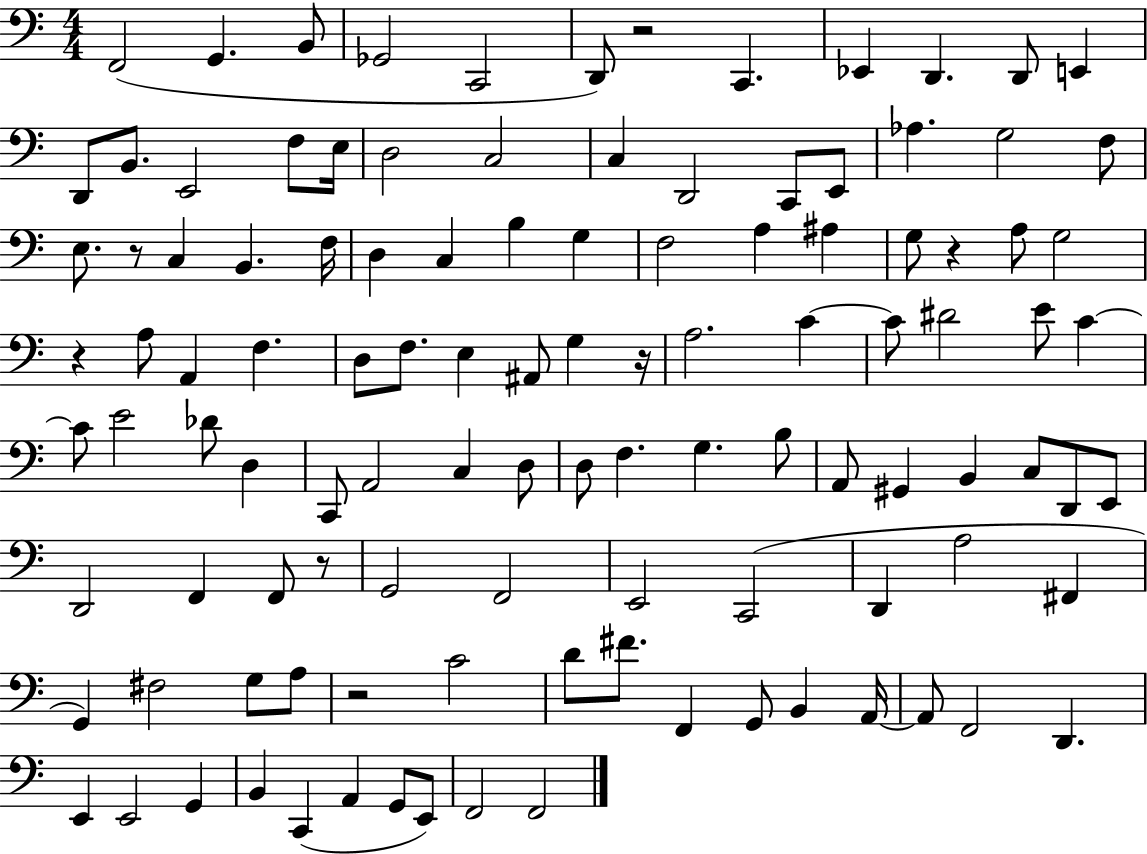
{
  \clef bass
  \numericTimeSignature
  \time 4/4
  \key c \major
  f,2( g,4. b,8 | ges,2 c,2 | d,8) r2 c,4. | ees,4 d,4. d,8 e,4 | \break d,8 b,8. e,2 f8 e16 | d2 c2 | c4 d,2 c,8 e,8 | aes4. g2 f8 | \break e8. r8 c4 b,4. f16 | d4 c4 b4 g4 | f2 a4 ais4 | g8 r4 a8 g2 | \break r4 a8 a,4 f4. | d8 f8. e4 ais,8 g4 r16 | a2. c'4~ | c'8 dis'2 e'8 c'4~ | \break c'8 e'2 des'8 d4 | c,8 a,2 c4 d8 | d8 f4. g4. b8 | a,8 gis,4 b,4 c8 d,8 e,8 | \break d,2 f,4 f,8 r8 | g,2 f,2 | e,2 c,2( | d,4 a2 fis,4 | \break g,4) fis2 g8 a8 | r2 c'2 | d'8 fis'8. f,4 g,8 b,4 a,16~ | a,8 f,2 d,4. | \break e,4 e,2 g,4 | b,4 c,4( a,4 g,8 e,8) | f,2 f,2 | \bar "|."
}